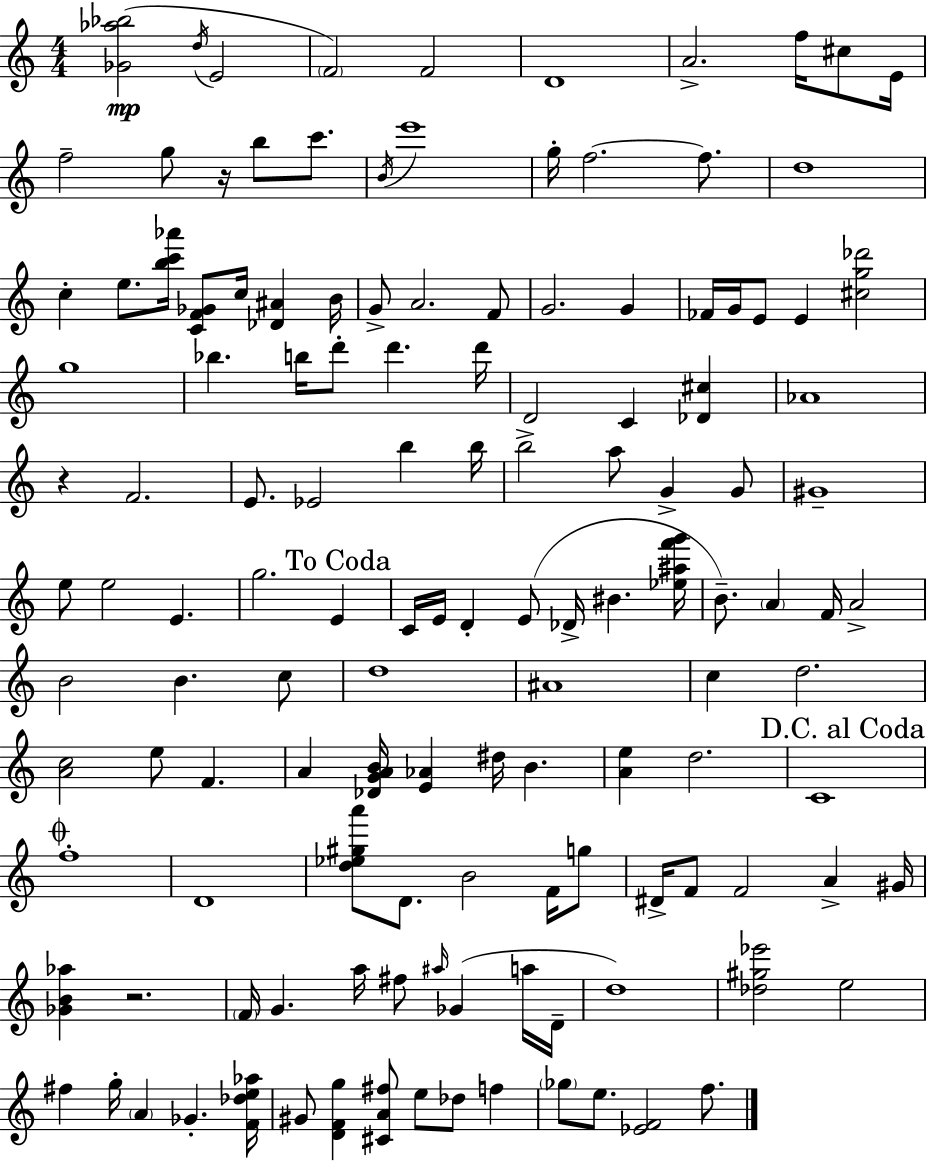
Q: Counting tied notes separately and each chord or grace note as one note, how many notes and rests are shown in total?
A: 133